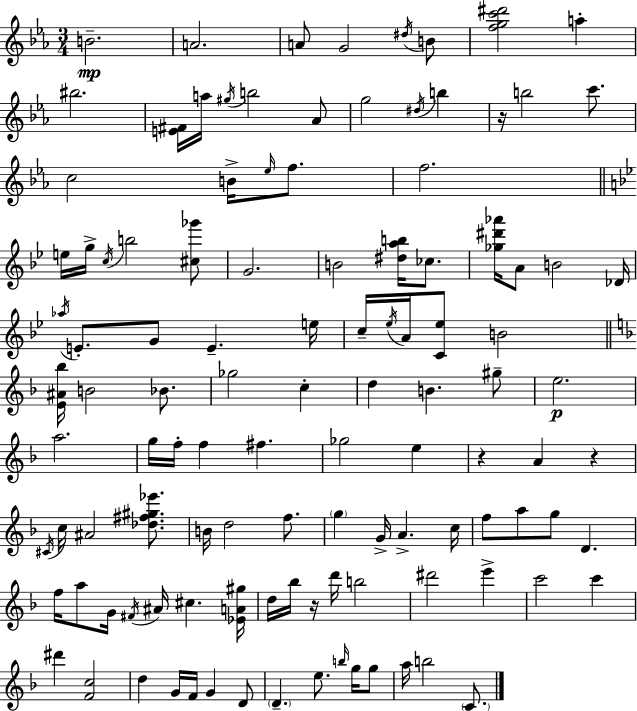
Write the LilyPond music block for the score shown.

{
  \clef treble
  \numericTimeSignature
  \time 3/4
  \key ees \major
  b'2.--\mp | a'2. | a'8 g'2 \acciaccatura { dis''16 } b'8 | <f'' g'' c''' dis'''>2 a''4-. | \break bis''2. | <e' fis'>16 a''16 \acciaccatura { gis''16 } b''2 aes'8 | g''2 \acciaccatura { dis''16 } b''4 | r16 b''2 c'''8. | \break c''2 b'16-> \grace { ees''16 } f''8. | f''2. | \bar "||" \break \key bes \major e''16 g''16-> \acciaccatura { c''16 } b''2 <cis'' ges'''>8 | g'2. | b'2 <dis'' a'' b''>16 ces''8. | <ges'' dis''' aes'''>16 a'8 b'2 des'16 | \break \acciaccatura { aes''16 } e'8.-. g'8 e'4.-- e''16 | c''16-- \acciaccatura { ees''16 } a'16 <c' ees''>8 b'2 | \bar "||" \break \key f \major <e' ais' bes''>16 b'2 bes'8. | ges''2 c''4-. | d''4 b'4. gis''8-- | e''2.\p | \break a''2. | g''16 f''16-. f''4 fis''4. | ges''2 e''4 | r4 a'4 r4 | \break \acciaccatura { cis'16 } c''16 ais'2 <des'' fis'' gis'' ees'''>8. | b'16 d''2 f''8. | \parenthesize g''4 g'16-> a'4.-> c''16 | f''8 a''8 g''8 d'4. | \break f''16 a''8 g'16 \acciaccatura { fis'16 } ais'16 cis''4. <ees' a' gis''>16 | d''16 bes''16 r16 d'''16 b''2 | dis'''2 e'''4-> | c'''2 c'''4 | \break dis'''4 <f' c''>2 | d''4 g'16 f'16 g'4 d'8 | \parenthesize d'4.-- e''8. \grace { b''16 } g''16 g''8 | a''16 b''2 \parenthesize c'8. | \break \bar "|."
}